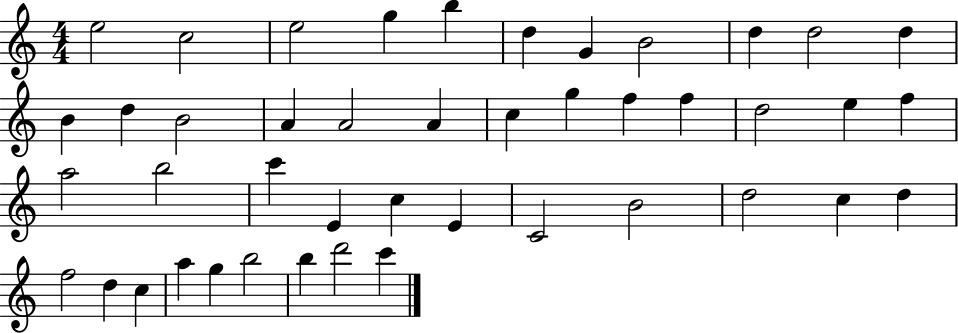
{
  \clef treble
  \numericTimeSignature
  \time 4/4
  \key c \major
  e''2 c''2 | e''2 g''4 b''4 | d''4 g'4 b'2 | d''4 d''2 d''4 | \break b'4 d''4 b'2 | a'4 a'2 a'4 | c''4 g''4 f''4 f''4 | d''2 e''4 f''4 | \break a''2 b''2 | c'''4 e'4 c''4 e'4 | c'2 b'2 | d''2 c''4 d''4 | \break f''2 d''4 c''4 | a''4 g''4 b''2 | b''4 d'''2 c'''4 | \bar "|."
}